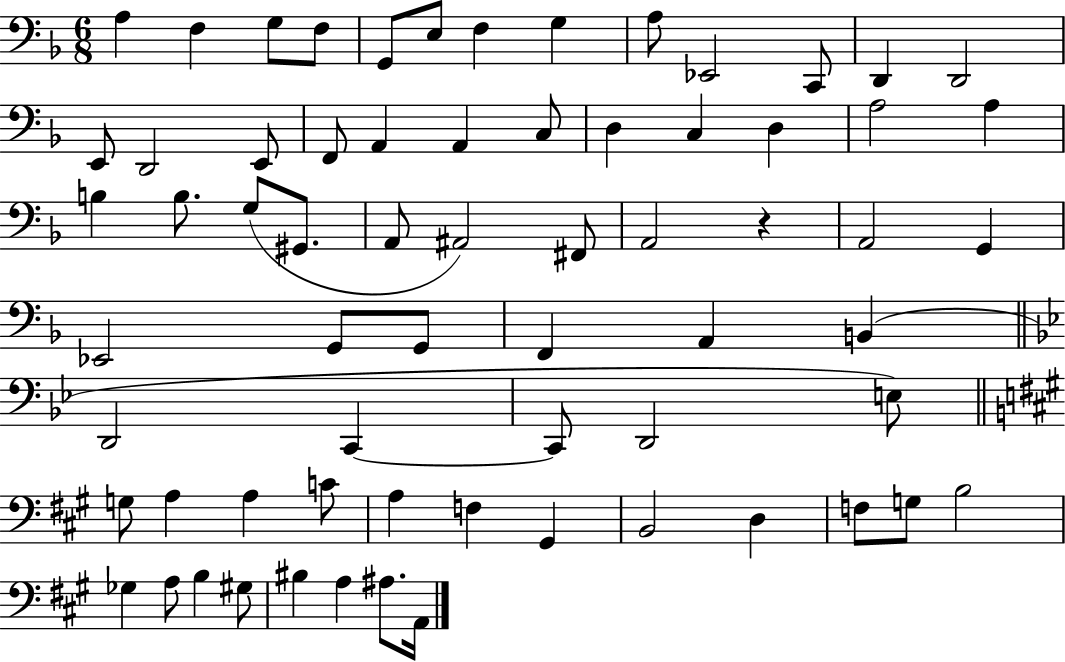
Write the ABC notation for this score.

X:1
T:
M:6/8
L:1/8
K:F clef=bass
A,2 F,2 G, F, | G,, E, F,2 G,2 | A, _E,,4 C,, | D,,2 D,,4 |
E,, D,,4 E,, | F,, A,,2 A,,2 C, | D,2 C,2 D,2 | A,4 A,2 |
=B,2 =B,3/2 (G, ^G,,3/2 | A,, ^A,,4) ^F,, | A,,4 z2 | A,,4 G,,2 |
_E,,4 G,, G,, | F,,2 A,,2 (=B,,2 ||
K:Bb clef=bass
D,,4 C,,2- | C,, D,,4 =E,) ||
K:A clef=bass
=G, A,2 A,2 =C | A,2 =F,2 G,,2 | B,,4 D,2 | =F, =G, B,4 |
_G,2 A, B,2 ^G, | ^B,2 A,2 ^A,3/2 =A,,/2 |]